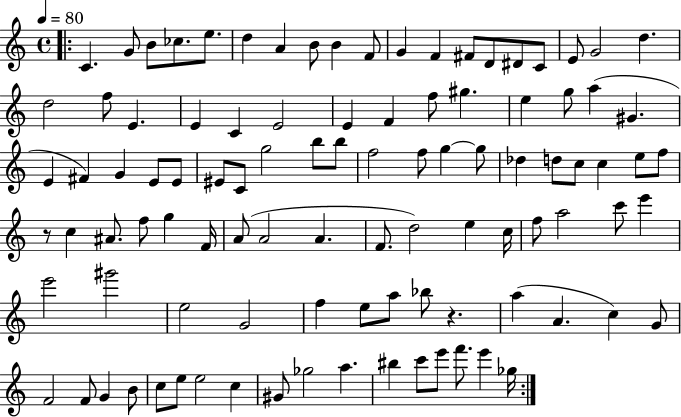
C4/q. G4/e B4/e Cb5/e. E5/e. D5/q A4/q B4/e B4/q F4/e G4/q F4/q F#4/e D4/e D#4/e C4/e E4/e G4/h D5/q. D5/h F5/e E4/q. E4/q C4/q E4/h E4/q F4/q F5/e G#5/q. E5/q G5/e A5/q G#4/q. E4/q F#4/q G4/q E4/e E4/e E#4/e C4/e G5/h B5/e B5/e F5/h F5/e G5/q G5/e Db5/q D5/e C5/e C5/q E5/e F5/e R/e C5/q A#4/e. F5/e G5/q F4/s A4/e A4/h A4/q. F4/e. D5/h E5/q C5/s F5/e A5/h C6/e E6/q E6/h G#6/h E5/h G4/h F5/q E5/e A5/e Bb5/e R/q. A5/q A4/q. C5/q G4/e F4/h F4/e G4/q B4/e C5/e E5/e E5/h C5/q G#4/e Gb5/h A5/q. B#5/q C6/e E6/e F6/e. E6/q Gb5/s